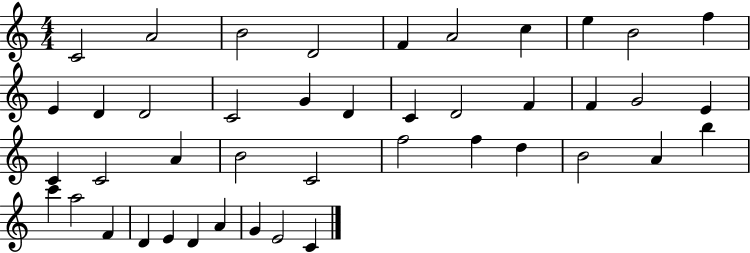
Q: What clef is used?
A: treble